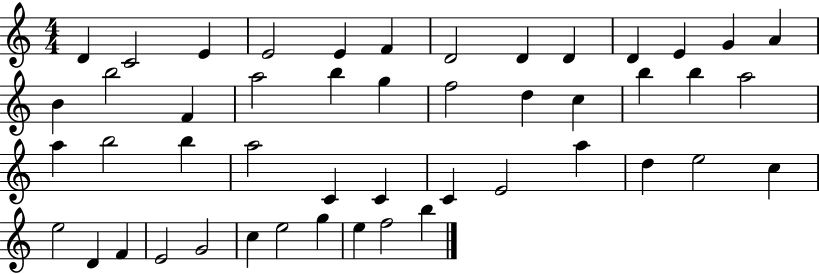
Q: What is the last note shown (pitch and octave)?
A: B5